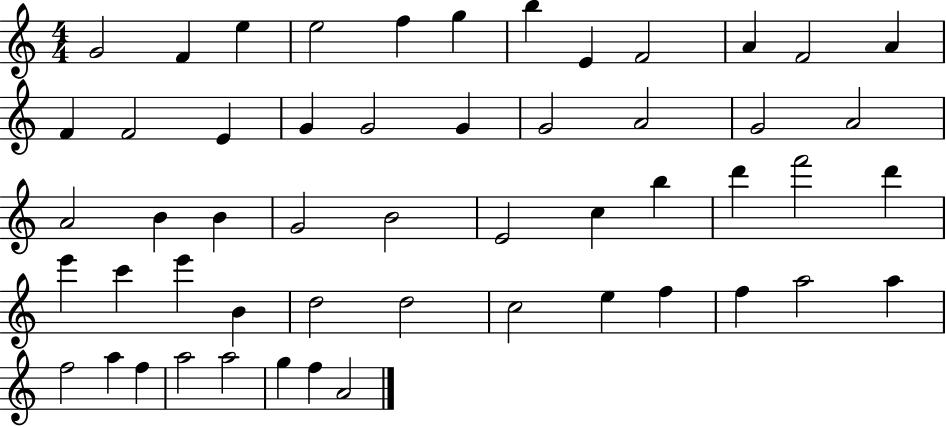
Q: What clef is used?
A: treble